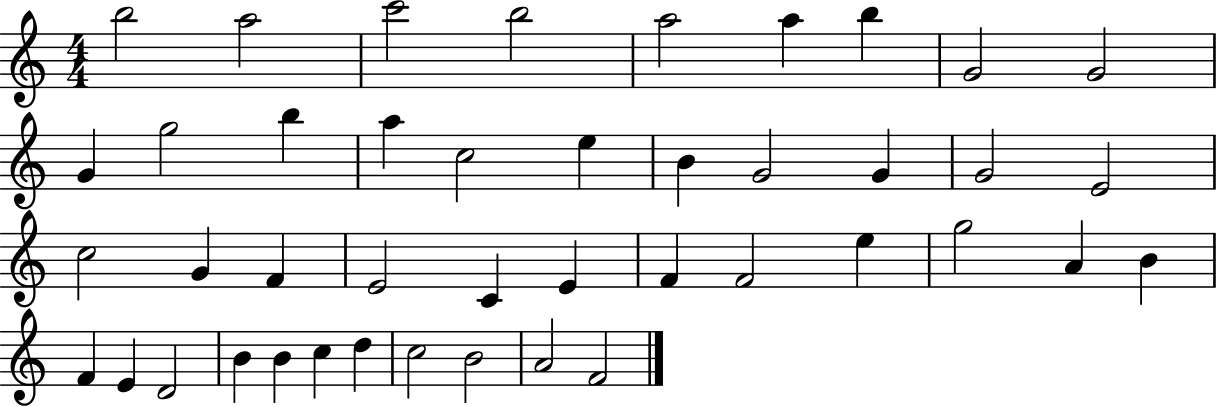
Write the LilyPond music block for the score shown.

{
  \clef treble
  \numericTimeSignature
  \time 4/4
  \key c \major
  b''2 a''2 | c'''2 b''2 | a''2 a''4 b''4 | g'2 g'2 | \break g'4 g''2 b''4 | a''4 c''2 e''4 | b'4 g'2 g'4 | g'2 e'2 | \break c''2 g'4 f'4 | e'2 c'4 e'4 | f'4 f'2 e''4 | g''2 a'4 b'4 | \break f'4 e'4 d'2 | b'4 b'4 c''4 d''4 | c''2 b'2 | a'2 f'2 | \break \bar "|."
}